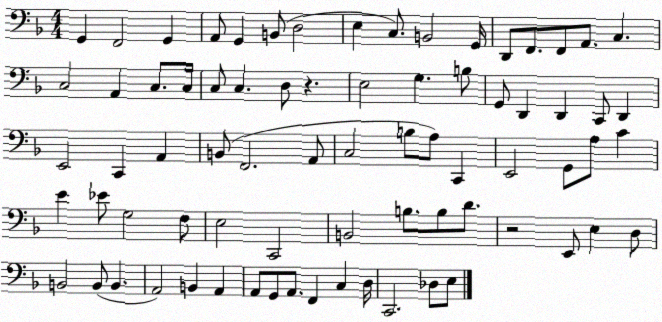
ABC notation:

X:1
T:
M:4/4
L:1/8
K:F clef=bass
G,,2 F,,4 G,,2 | A,, G,,2 (=B,, D,4 | E,2 C,3/2) =B,,4 G,,/2 | D,, F,,3/2 F,, A,,3/2 C,3 |
C,4 A,,2 C,3/2 C,/2 | C, C,3 D, z3 | E,4 G,3 =B, | G,, D,,2 D,,2 C,, D,,2 |
E,,4 C,,2 A,,2 | (=B,, F,,6 A,, | C,4 =B, A,) C,,2 | E,,4 G,, A, C2 |
E2 _E G,4 F, | E,4 C,,4 | =B,,4 =B,3/2 =B, D3/2 | z4 E,, E,2 D, |
=B,,4 (=B,, =B,,3 | A,,4) =B,,2 A,,2 | A,, G,, A,,3/2 F,,2 C,2 D,/2 | C,,6 _D, E, |]